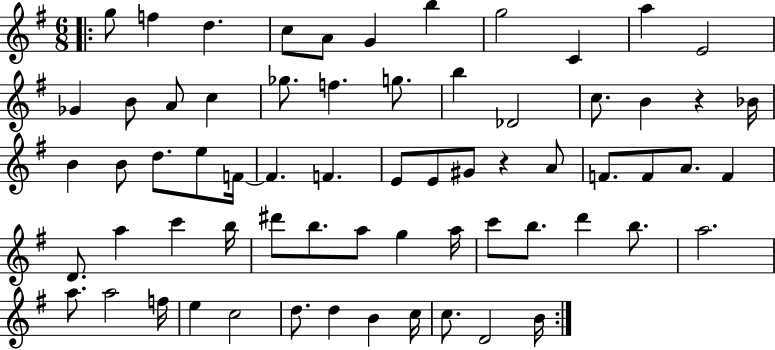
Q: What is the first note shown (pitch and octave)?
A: G5